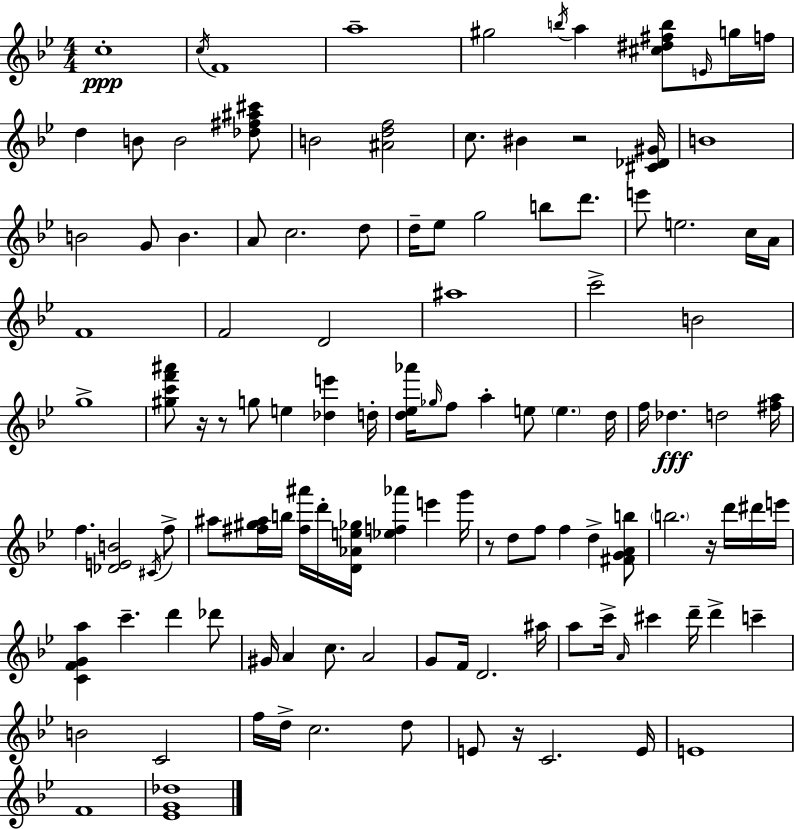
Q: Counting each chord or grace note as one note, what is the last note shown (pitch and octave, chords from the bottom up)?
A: [Eb4,G4,Db5]